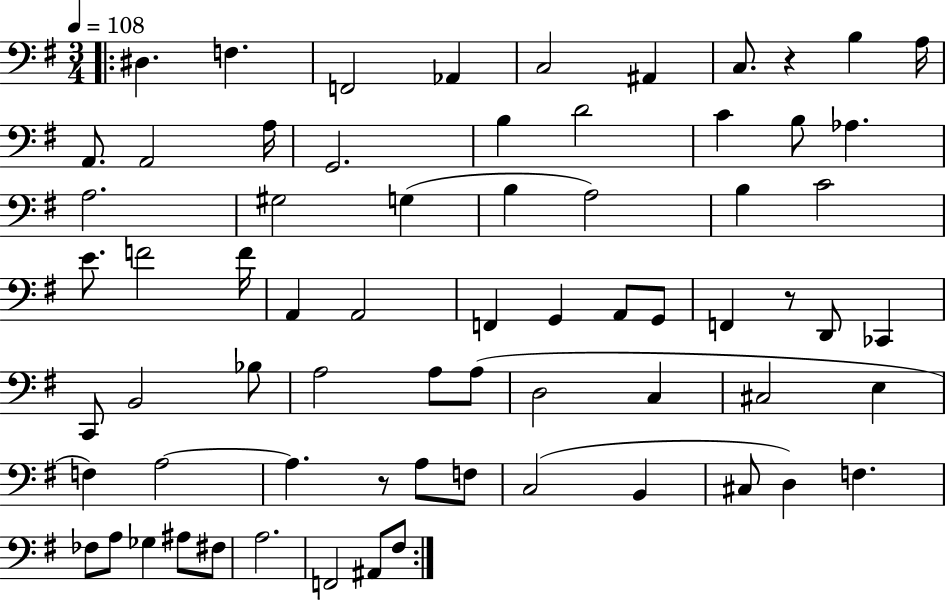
{
  \clef bass
  \numericTimeSignature
  \time 3/4
  \key g \major
  \tempo 4 = 108
  \repeat volta 2 { \bar ".|:" dis4. f4. | f,2 aes,4 | c2 ais,4 | c8. r4 b4 a16 | \break a,8. a,2 a16 | g,2. | b4 d'2 | c'4 b8 aes4. | \break a2. | gis2 g4( | b4 a2) | b4 c'2 | \break e'8. f'2 f'16 | a,4 a,2 | f,4 g,4 a,8 g,8 | f,4 r8 d,8 ces,4 | \break c,8 b,2 bes8 | a2 a8 a8( | d2 c4 | cis2 e4 | \break f4) a2~ | a4. r8 a8 f8 | c2( b,4 | cis8 d4) f4. | \break fes8 a8 ges4 ais8 fis8 | a2. | f,2 ais,8 fis8 | }
}